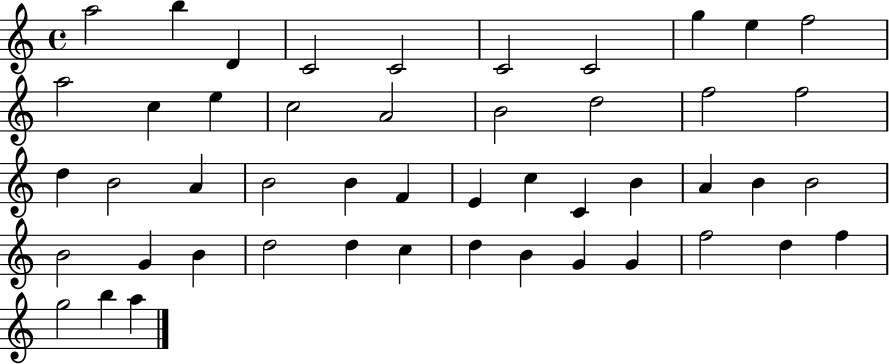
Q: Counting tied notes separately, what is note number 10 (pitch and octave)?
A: F5